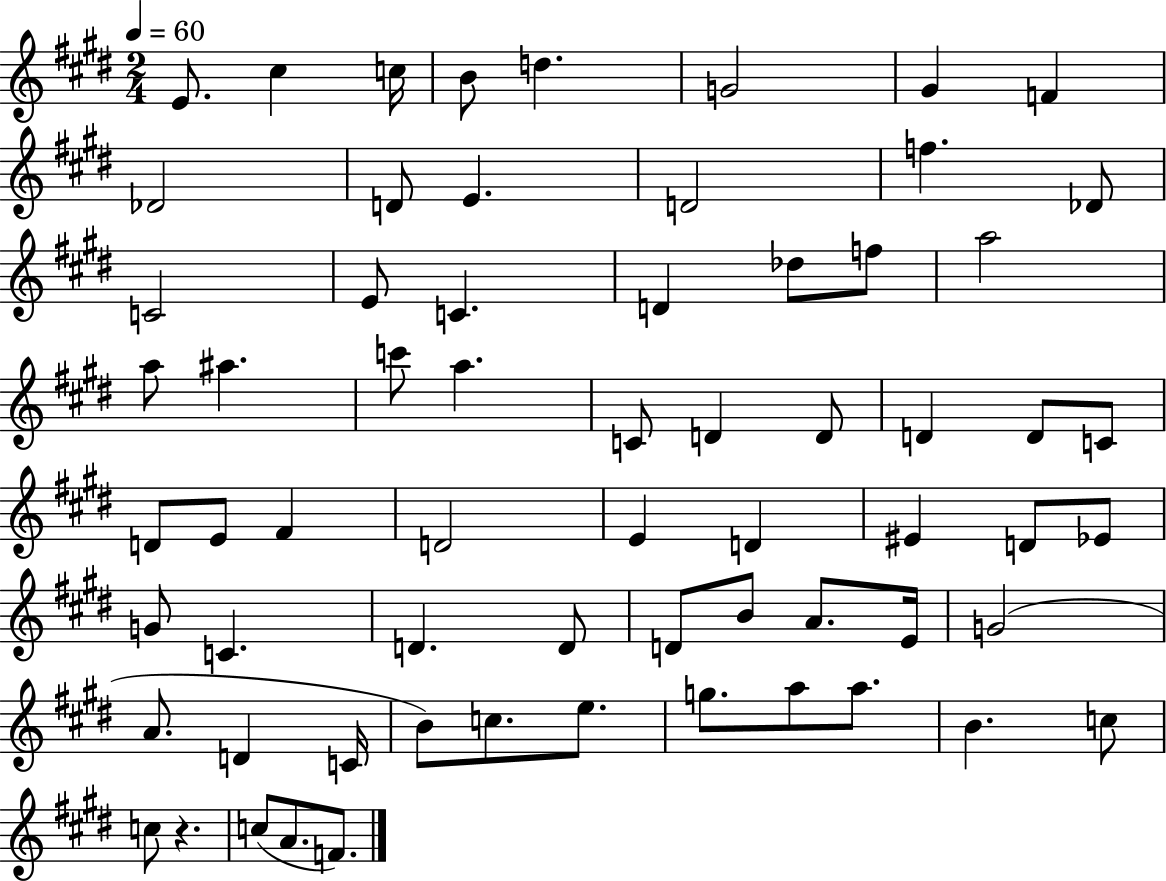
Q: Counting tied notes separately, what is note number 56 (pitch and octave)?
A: G5